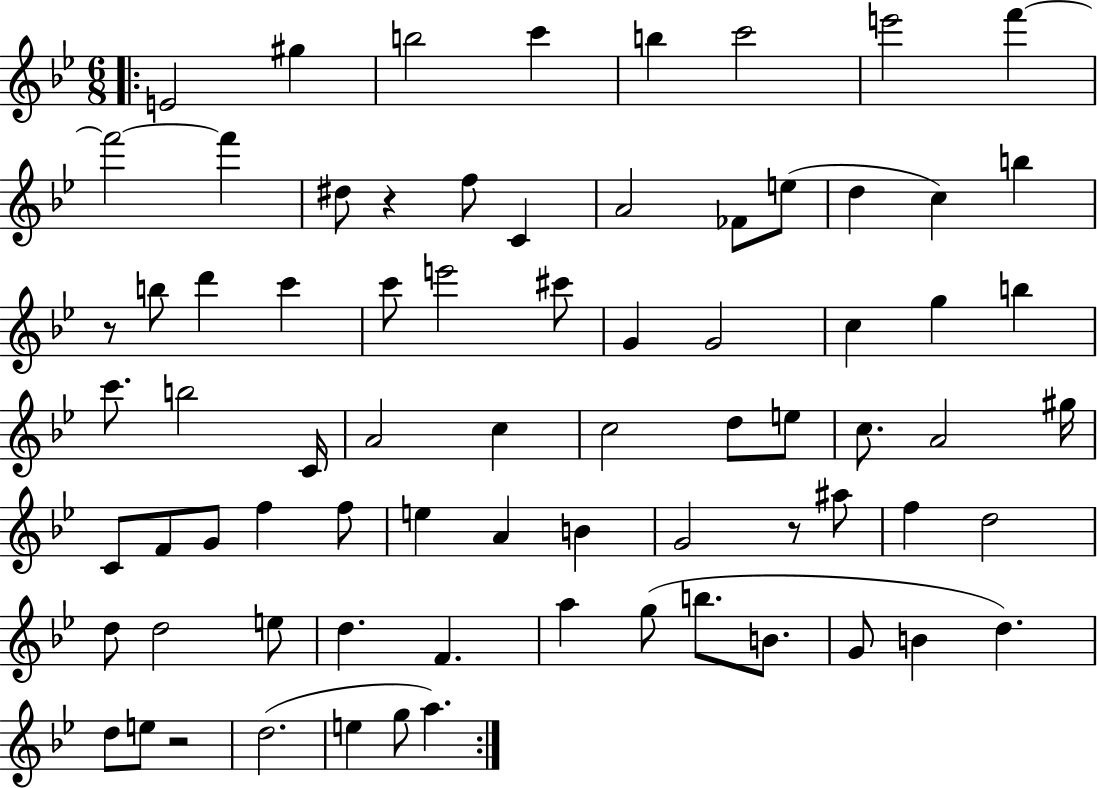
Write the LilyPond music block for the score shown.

{
  \clef treble
  \numericTimeSignature
  \time 6/8
  \key bes \major
  \repeat volta 2 { \bar ".|:" e'2 gis''4 | b''2 c'''4 | b''4 c'''2 | e'''2 f'''4~ | \break f'''2~ f'''4 | dis''8 r4 f''8 c'4 | a'2 fes'8 e''8( | d''4 c''4) b''4 | \break r8 b''8 d'''4 c'''4 | c'''8 e'''2 cis'''8 | g'4 g'2 | c''4 g''4 b''4 | \break c'''8. b''2 c'16 | a'2 c''4 | c''2 d''8 e''8 | c''8. a'2 gis''16 | \break c'8 f'8 g'8 f''4 f''8 | e''4 a'4 b'4 | g'2 r8 ais''8 | f''4 d''2 | \break d''8 d''2 e''8 | d''4. f'4. | a''4 g''8( b''8. b'8. | g'8 b'4 d''4.) | \break d''8 e''8 r2 | d''2.( | e''4 g''8 a''4.) | }
}